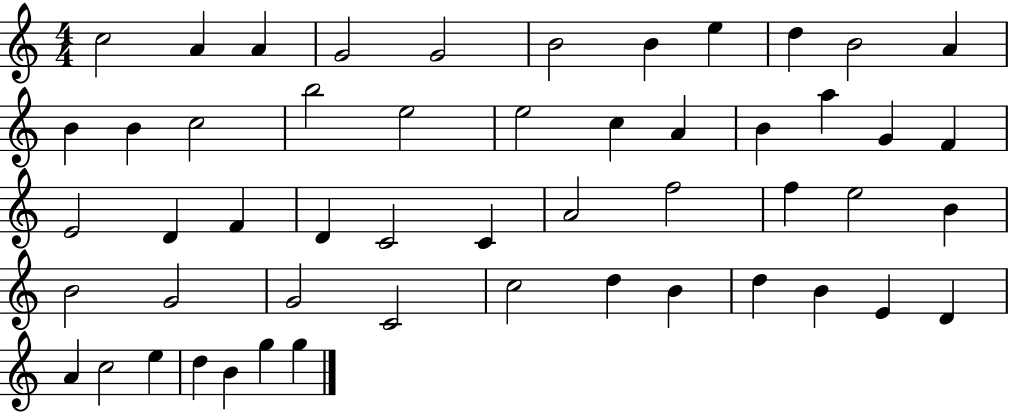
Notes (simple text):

C5/h A4/q A4/q G4/h G4/h B4/h B4/q E5/q D5/q B4/h A4/q B4/q B4/q C5/h B5/h E5/h E5/h C5/q A4/q B4/q A5/q G4/q F4/q E4/h D4/q F4/q D4/q C4/h C4/q A4/h F5/h F5/q E5/h B4/q B4/h G4/h G4/h C4/h C5/h D5/q B4/q D5/q B4/q E4/q D4/q A4/q C5/h E5/q D5/q B4/q G5/q G5/q